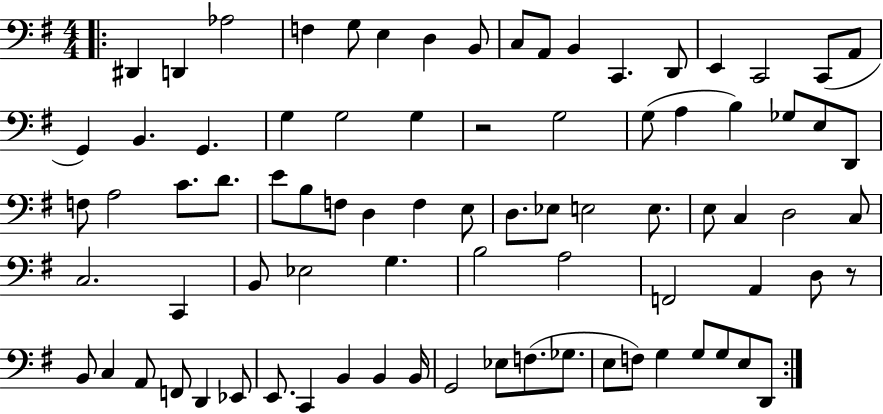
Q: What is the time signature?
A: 4/4